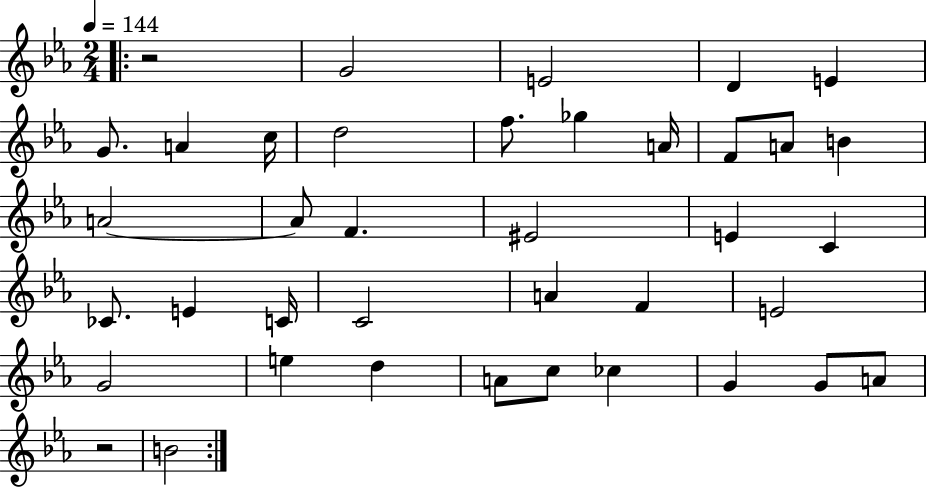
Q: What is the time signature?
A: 2/4